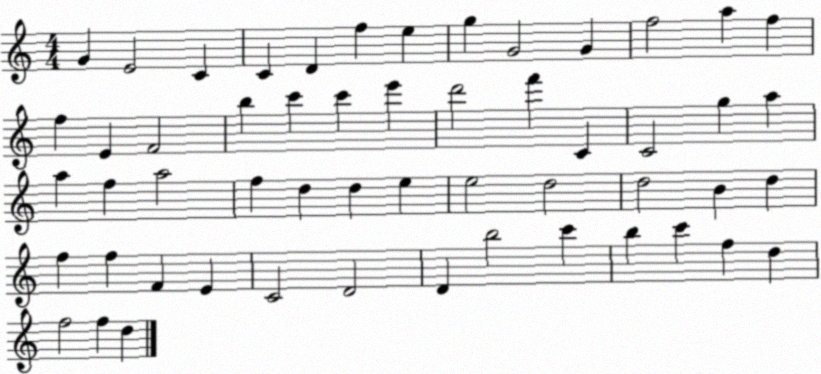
X:1
T:
M:4/4
L:1/8
K:C
G2 E4 C2 | C2 D2 f2 e2 | g2 G4 G2 | f4 a2 f2 |
f2 E2 F4 | b2 c'2 c'2 e'2 | d'4 f'2 C2 | C4 g2 a2 |
a2 f2 a4 | f2 d2 d2 e2 | e4 d4 | d4 B2 d2 |
f2 f2 F2 E2 | C4 D4 | D2 b4 c'2 | b2 c'2 f2 d2 |
f4 f2 d2 |]